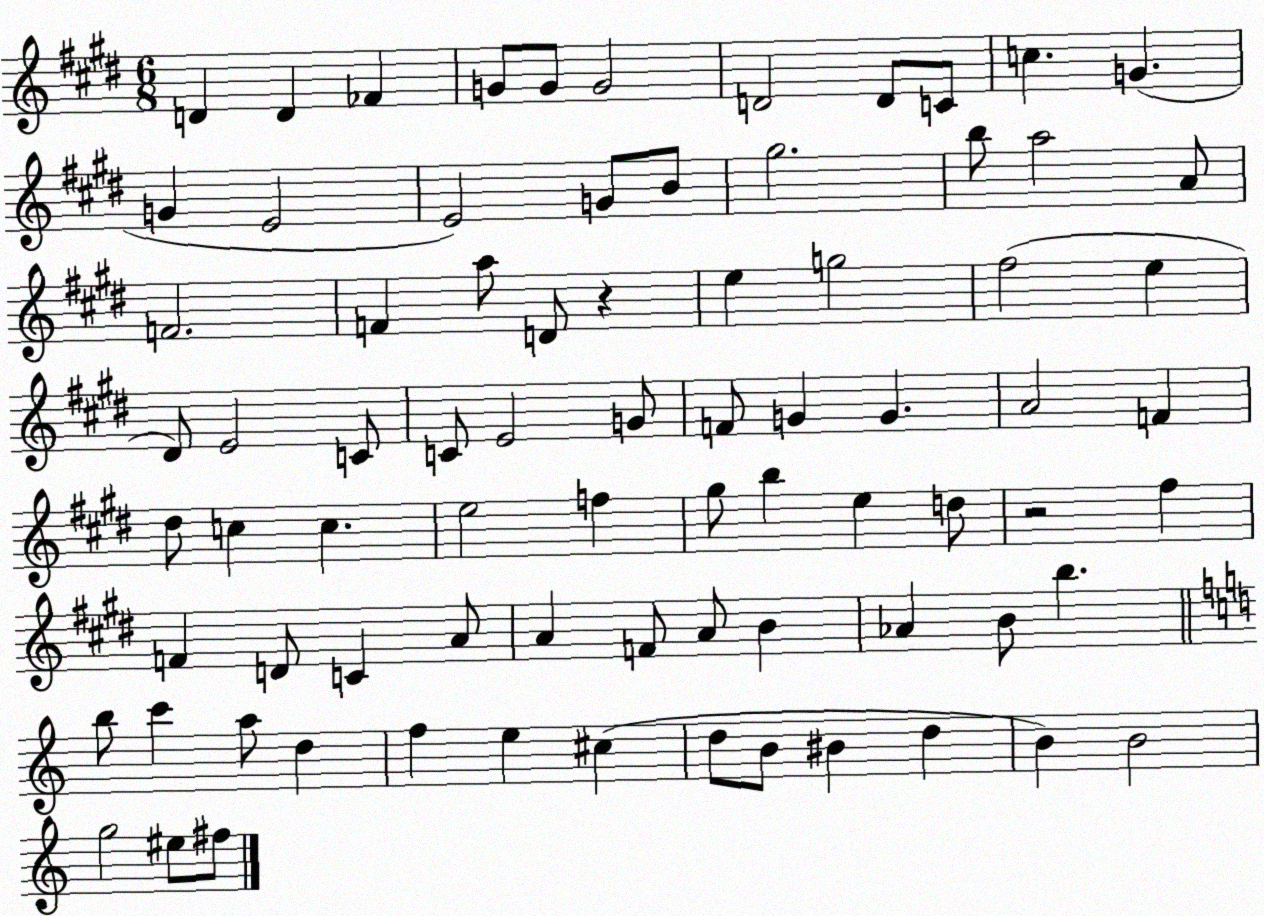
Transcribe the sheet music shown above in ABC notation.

X:1
T:
M:6/8
L:1/8
K:E
=D2 =D2 _F2 | =G =G =G4 | =D4 =D =C | =c3 (=G3 |
=G2 E4 | E4) =G B | g6 | b a4 A |
=F6 | =F2 a =D z2 | e2 =g4 | (f4 e2 |
D) E4 =C | =C E4 =G | =F =G2 =G3 | A4 =F2 |
d =c2 =c3 | e4 =f2 | g b2 e2 =d | z4 f2 |
=F2 =D =C2 A | A2 =F A B2 | _A2 B b3 ||
K:C
b c'2 a d2 | f2 e2 (^c2 | d B ^B2 d2 | B2) B4 |
g4 ^e ^f |]